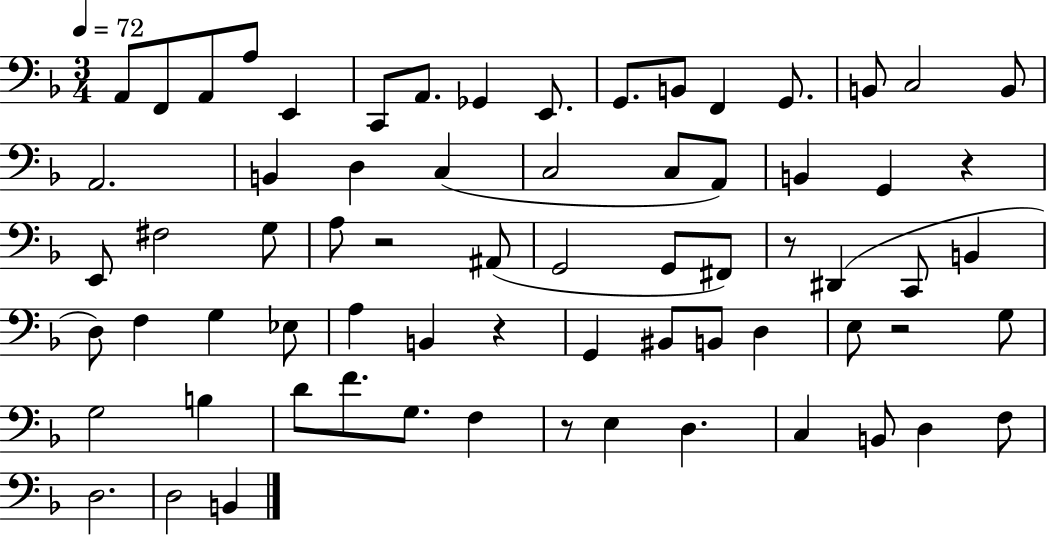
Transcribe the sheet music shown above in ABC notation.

X:1
T:
M:3/4
L:1/8
Q:1/4=72
K:F clef=bass
A,, F,, A,, A, E,,2 | C,, A,,3/2 _G,,2 E,,3/2 | G,,3/2 =B,, F,,2 G,,3/2 | =B,, C,4 =B,, |
A,,6 | =B,,2 D,2 (C,2 | C,4 C, A,,) | =B,,2 G,,2 z2 |
E,, ^F,4 G, | A, z4 (^A,, | G,,4 G,, ^F,,) | z (^D,,2 C,, =B,,2 |
D,) F,2 G,2 _E, | A,2 =B,,2 z2 | G,,2 ^B,, =B,, D,2 | E, z4 G, |
G,4 =B,2 | D F3/2 G,3/2 F,2 | z E,2 D,3 | C,2 =B,, D,2 F, |
D,6 | D,4 =B,,2 |]